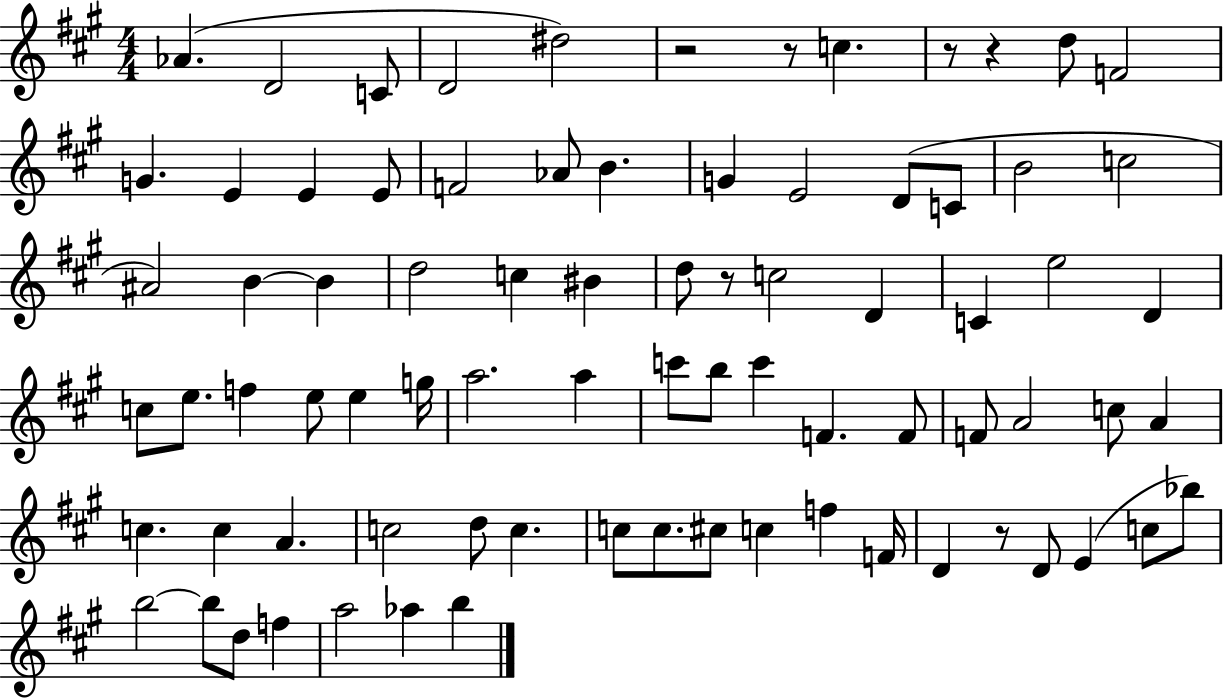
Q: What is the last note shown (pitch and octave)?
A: B5